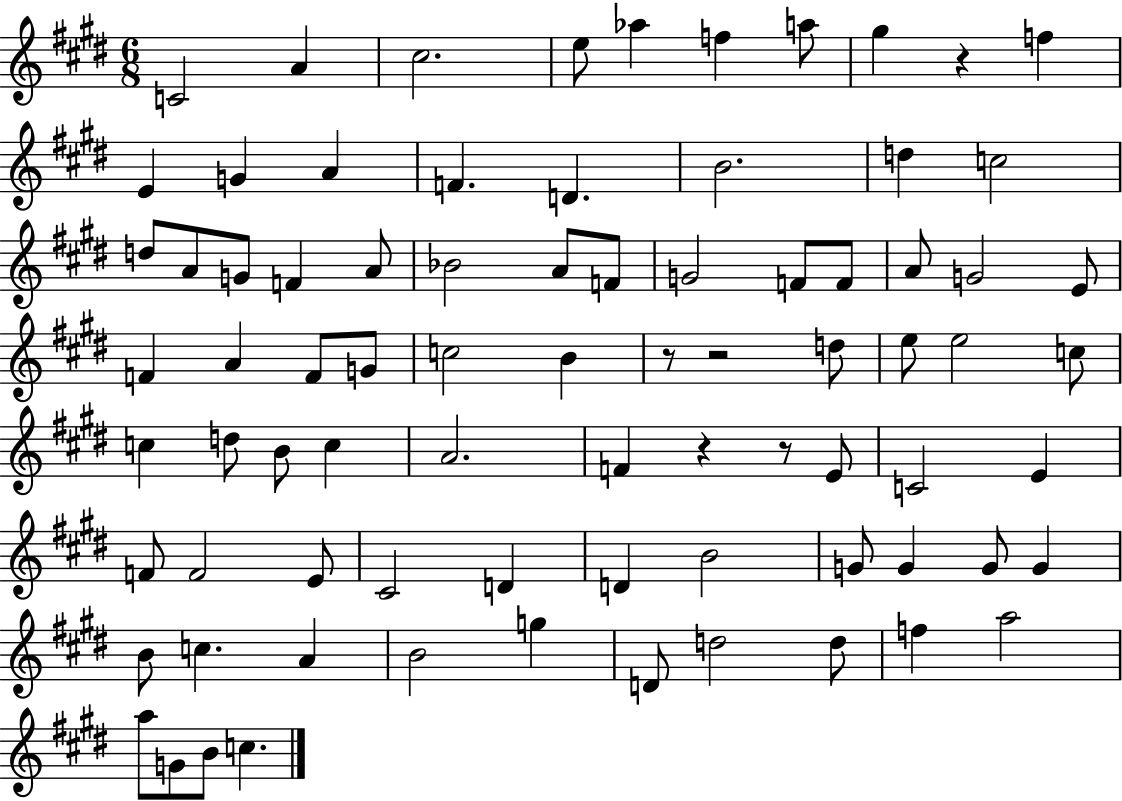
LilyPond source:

{
  \clef treble
  \numericTimeSignature
  \time 6/8
  \key e \major
  c'2 a'4 | cis''2. | e''8 aes''4 f''4 a''8 | gis''4 r4 f''4 | \break e'4 g'4 a'4 | f'4. d'4. | b'2. | d''4 c''2 | \break d''8 a'8 g'8 f'4 a'8 | bes'2 a'8 f'8 | g'2 f'8 f'8 | a'8 g'2 e'8 | \break f'4 a'4 f'8 g'8 | c''2 b'4 | r8 r2 d''8 | e''8 e''2 c''8 | \break c''4 d''8 b'8 c''4 | a'2. | f'4 r4 r8 e'8 | c'2 e'4 | \break f'8 f'2 e'8 | cis'2 d'4 | d'4 b'2 | g'8 g'4 g'8 g'4 | \break b'8 c''4. a'4 | b'2 g''4 | d'8 d''2 d''8 | f''4 a''2 | \break a''8 g'8 b'8 c''4. | \bar "|."
}